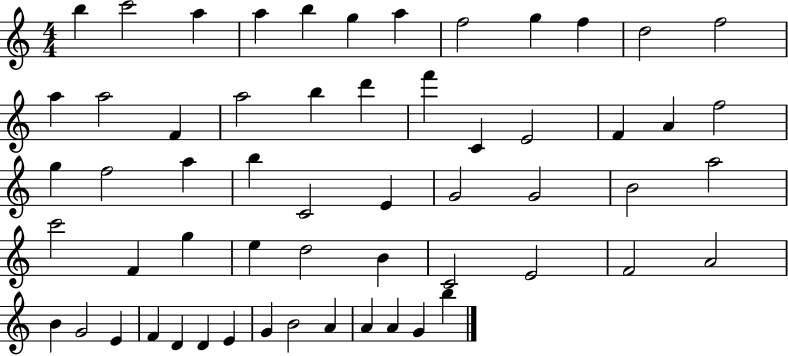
{
  \clef treble
  \numericTimeSignature
  \time 4/4
  \key c \major
  b''4 c'''2 a''4 | a''4 b''4 g''4 a''4 | f''2 g''4 f''4 | d''2 f''2 | \break a''4 a''2 f'4 | a''2 b''4 d'''4 | f'''4 c'4 e'2 | f'4 a'4 f''2 | \break g''4 f''2 a''4 | b''4 c'2 e'4 | g'2 g'2 | b'2 a''2 | \break c'''2 f'4 g''4 | e''4 d''2 b'4 | c'2 e'2 | f'2 a'2 | \break b'4 g'2 e'4 | f'4 d'4 d'4 e'4 | g'4 b'2 a'4 | a'4 a'4 g'4 b''4 | \break \bar "|."
}